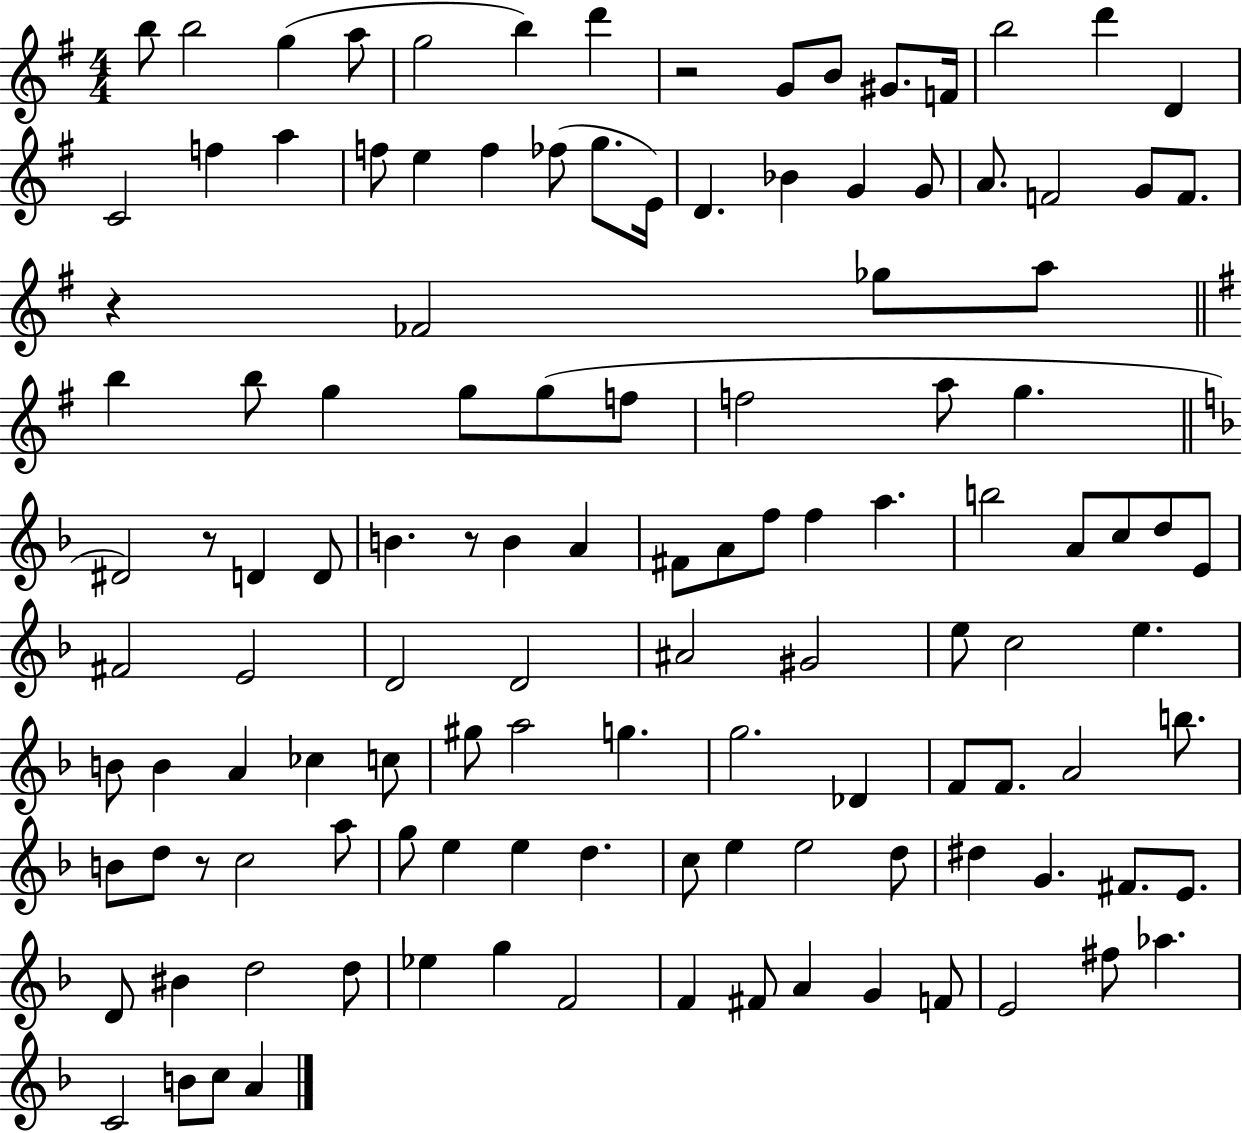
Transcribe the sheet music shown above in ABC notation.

X:1
T:
M:4/4
L:1/8
K:G
b b4 (g2 a | g4 b2) d'2 | z4 G B ^G3/2 =F/2 | b4 d'2 D2 |
C4 =f2 a2 | =f e2 =f2 (_f g3/2 E/2) | D3 _B2 G2 G | A3/2 =F4 G =F3/2 |
z2 _F4 _g a ||
K:Em
b2 b g2 g (g =f | =f4 a g3 ||
K:Dm
^D4) z =D2 =D | =B3 z =B2 A2 | ^F A =f =f2 a3 | =b4 A c d E |
^F4 E4 | D4 D4 | ^A4 ^G4 | e c4 e3 |
=B =B2 A2 _c2 =c | ^g a4 =g3 | g6 _D2 | F F3/2 A4 =b3/2 |
=B d z c4 a | g e2 e2 d3 | c e2 e4 d | ^d2 G3 ^F3/2 E3/2 |
D ^B2 d4 d | _e2 g2 F4 | F2 ^F A2 G2 =F | E4 ^f _a3 |
C4 =B c A2 |]